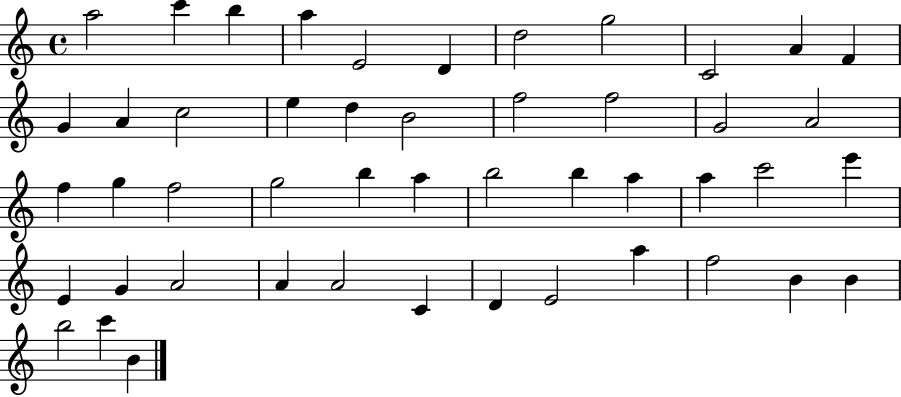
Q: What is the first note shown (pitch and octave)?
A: A5